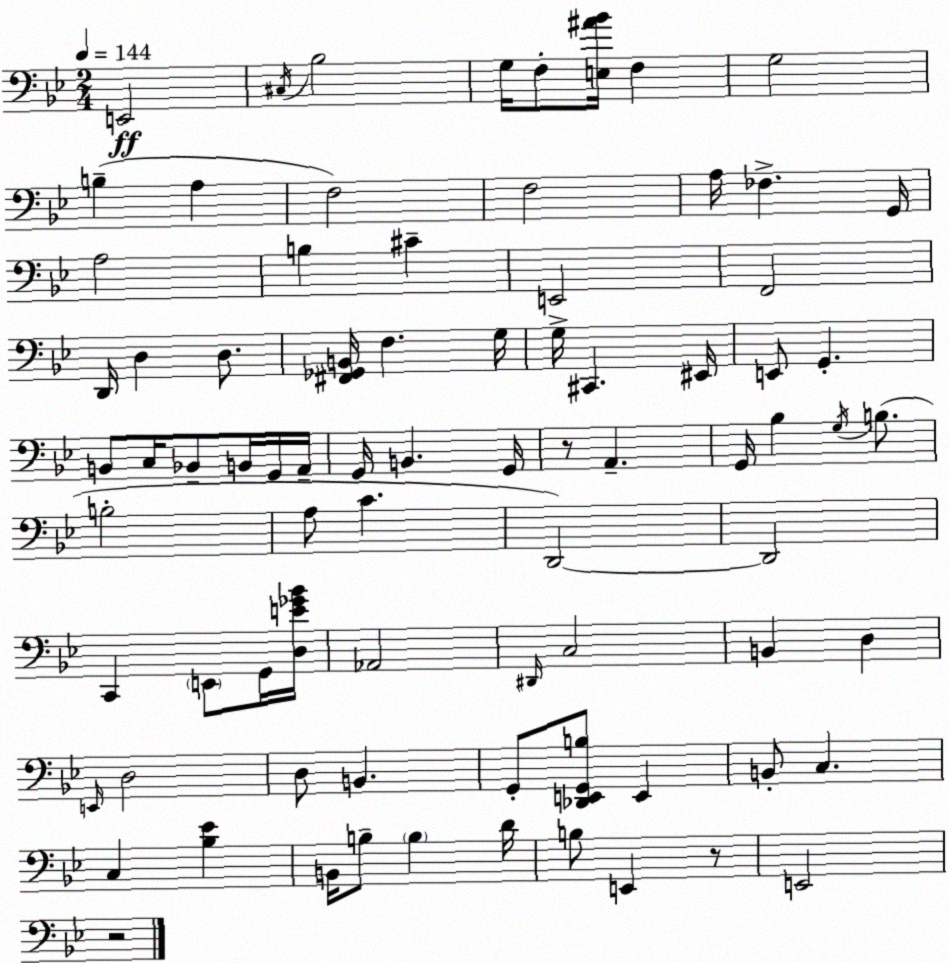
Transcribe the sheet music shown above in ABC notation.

X:1
T:
M:2/4
L:1/8
Q:1/4=144
K:Gm clef=bass
!ff!=E,,4 | {/^C,/2} B,4 | G,/2 .F, [=E,^AB]/2 F,2 | G,4 |
(!tenuto!=B,2 A,2 | F,4) | F,4 | A,/2 !accent!_F,3 G,,/2 |
A,4 | =B,2 !tenuto!^C2 | =E,,4 | F,,4 |
D,,/2 D,2 D,3/2 | [^F,,_G,,=B,,]/2 =F,3 =G,/2 | !accent!G,/2 ^C,,3 ^E,,/2 | =E,, .G,,3 |
=B,, C,/2 !tenuto!_B,, =B,,/2 G,,/2 !tenuto!A,,/2 | G,,/2 =B,,3 G,,/2 | z !tenuto!A,,3 | G,,/2 B,2 {/G,/2} (=B,3/2 |
.=B,4 | A, C3 | D,,4-) | D,,4 |
C,,2 =E,, G,,/2 [D,=E_GB]/2 | _A,,4 | {^D,,/2} C,4 | =B,,2 D,2 |
{=E,,/2} D,4 | D, =B,,3 | .G,, [_D,,=E,,G,,=B,] =E,,2 | .=B,, C,3 |
C,2 [B,E]2 | =B,,/2 !tenuto!=B, =B,2 D/2 | =B, =E,,2 z | =E,,4 |
z4 |]